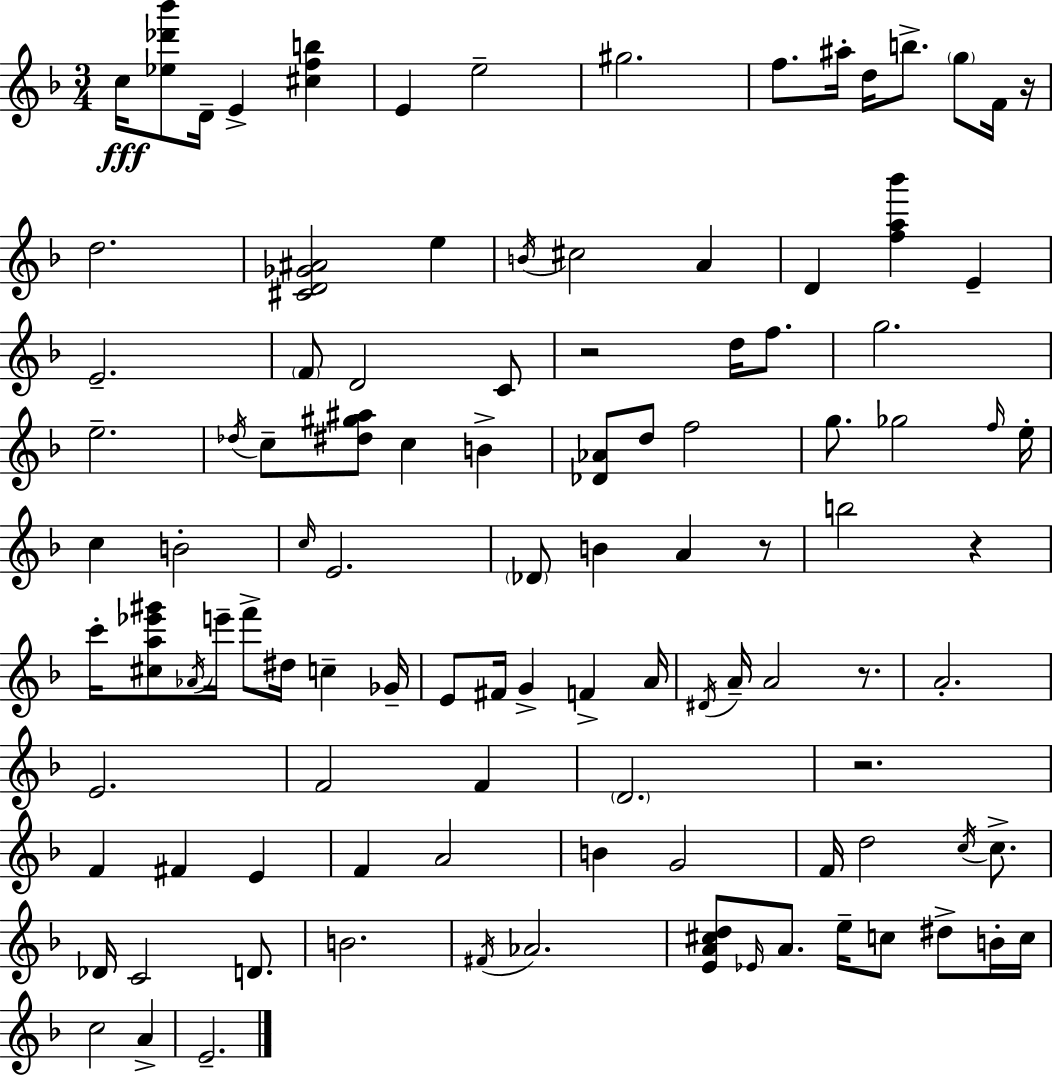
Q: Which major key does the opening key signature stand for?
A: F major